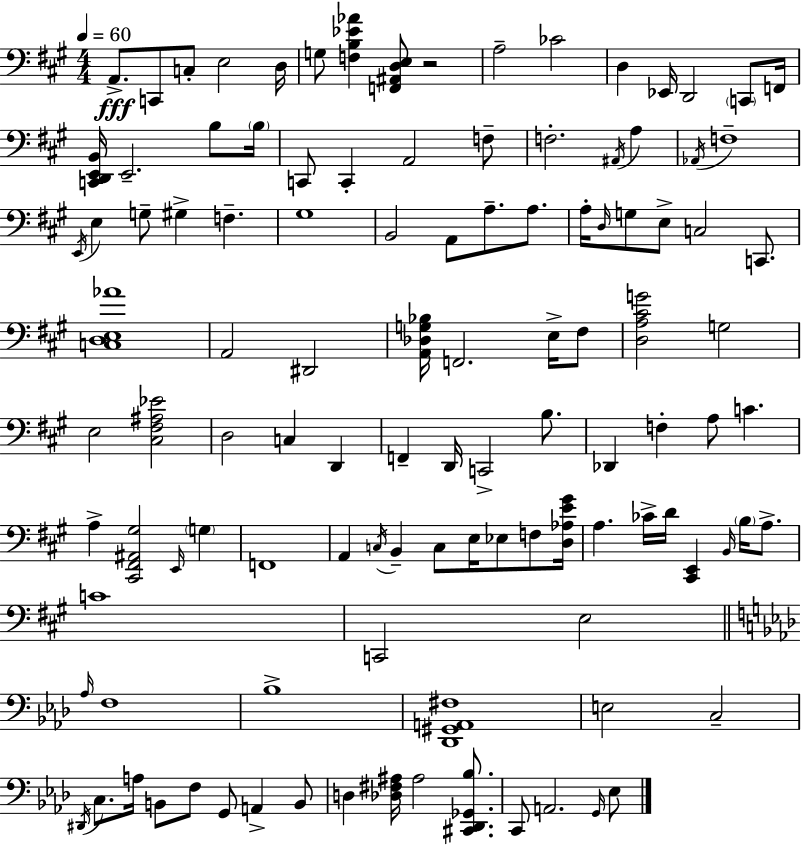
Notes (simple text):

A2/e. C2/e C3/e E3/h D3/s G3/e [F3,B3,Eb4,Ab4]/q [F2,A#2,D3,E3]/e R/h A3/h Cb4/h D3/q Eb2/s D2/h C2/e F2/s [C2,D2,E2,B2]/s E2/h. B3/e B3/s C2/e C2/q A2/h F3/e F3/h. {A#2/s} A3/q {Ab2/s} F3/w {E2/s} E3/q G3/e G#3/q F3/q. G#3/w B2/h A2/e A3/e. A3/e. A3/s {D3/s} G3/e E3/e C3/h C2/e. [C3,D3,E3,Ab4]/w A2/h D#2/h [A2,Db3,G3,Bb3]/s F2/h. E3/s F#3/e [D3,A3,C#4,G4]/h G3/h E3/h [C#3,F#3,A#3,Eb4]/h D3/h C3/q D2/q F2/q D2/s C2/h B3/e. Db2/q F3/q A3/e C4/q. A3/q [C#2,F#2,A#2,G#3]/h {E2/s} G3/q F2/w A2/q {C3/s} B2/q C3/e E3/s Eb3/e F3/e [D3,Ab3,E4,G#4]/s A3/q. Cb4/s D4/s [C#2,E2]/q {B2/s} B3/s A3/e. C4/w C2/h E3/h {Ab3/s} F3/w Bb3/w [Db2,G#2,A2,F#3]/w E3/h C3/h {D#2/s} C3/e. A3/s B2/e F3/e G2/e A2/q B2/e D3/q [Db3,F#3,A#3]/s A#3/h [C#2,Db2,Gb2,Bb3]/e. C2/e A2/h. {G2/s} Eb3/e